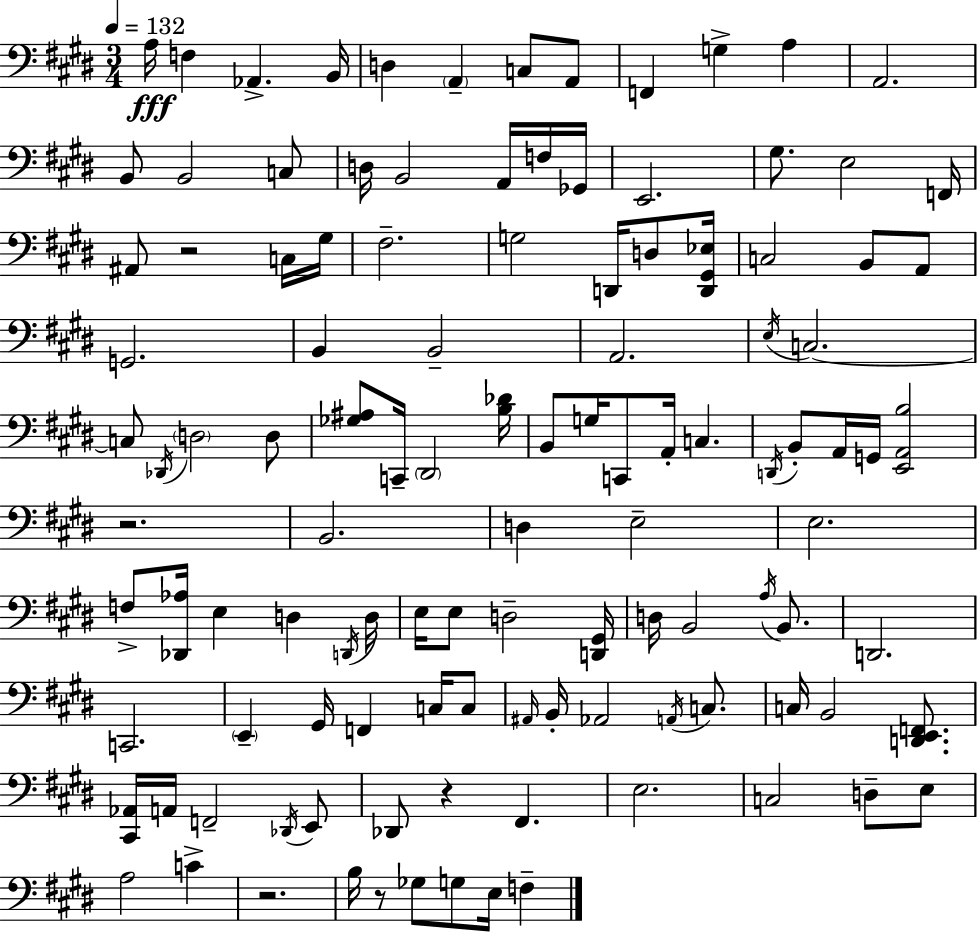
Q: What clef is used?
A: bass